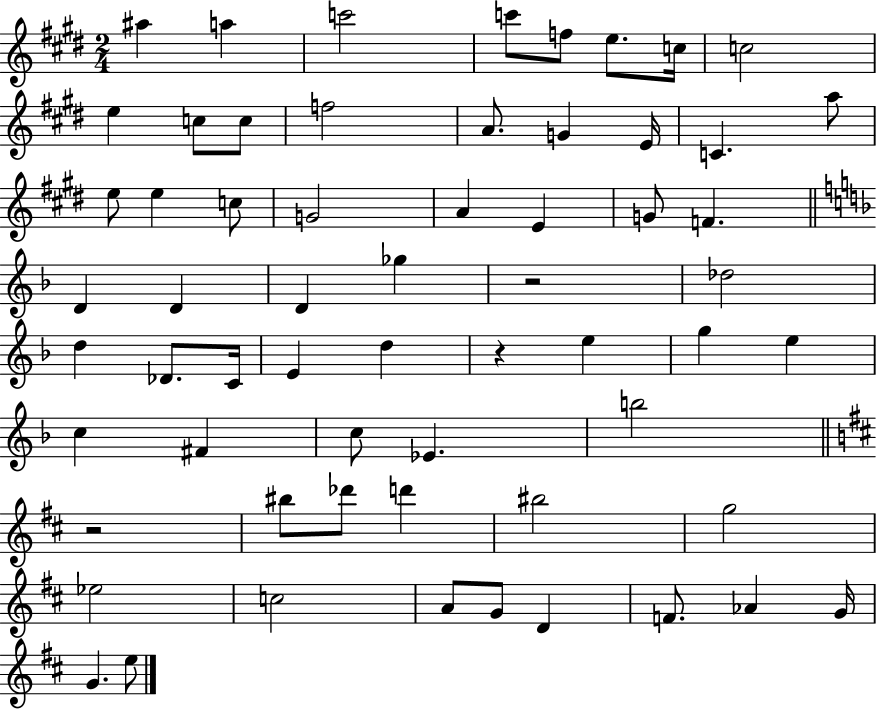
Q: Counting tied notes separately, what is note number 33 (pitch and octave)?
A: C4